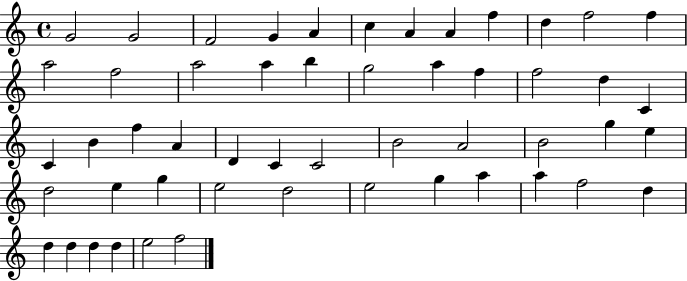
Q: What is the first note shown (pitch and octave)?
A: G4